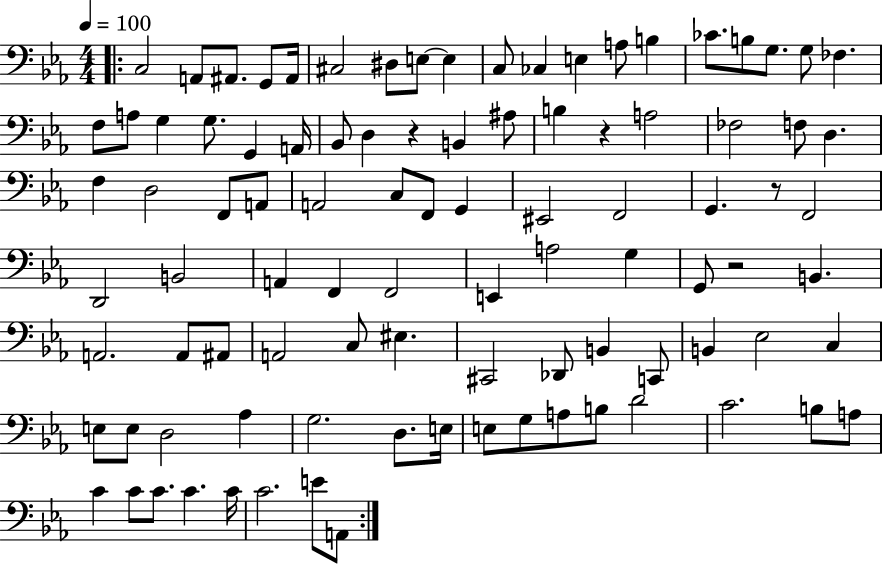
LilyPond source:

{
  \clef bass
  \numericTimeSignature
  \time 4/4
  \key ees \major
  \tempo 4 = 100
  \repeat volta 2 { \bar ".|:" c2 a,8 ais,8. g,8 ais,16 | cis2 dis8 e8~ e4 | c8 ces4 e4 a8 b4 | ces'8. b8 g8. g8 fes4. | \break f8 a8 g4 g8. g,4 a,16 | bes,8 d4 r4 b,4 ais8 | b4 r4 a2 | fes2 f8 d4. | \break f4 d2 f,8 a,8 | a,2 c8 f,8 g,4 | eis,2 f,2 | g,4. r8 f,2 | \break d,2 b,2 | a,4 f,4 f,2 | e,4 a2 g4 | g,8 r2 b,4. | \break a,2. a,8 ais,8 | a,2 c8 eis4. | cis,2 des,8 b,4 c,8 | b,4 ees2 c4 | \break e8 e8 d2 aes4 | g2. d8. e16 | e8 g8 a8 b8 d'2 | c'2. b8 a8 | \break c'4 c'8 c'8. c'4. c'16 | c'2. e'8 a,8 | }
}